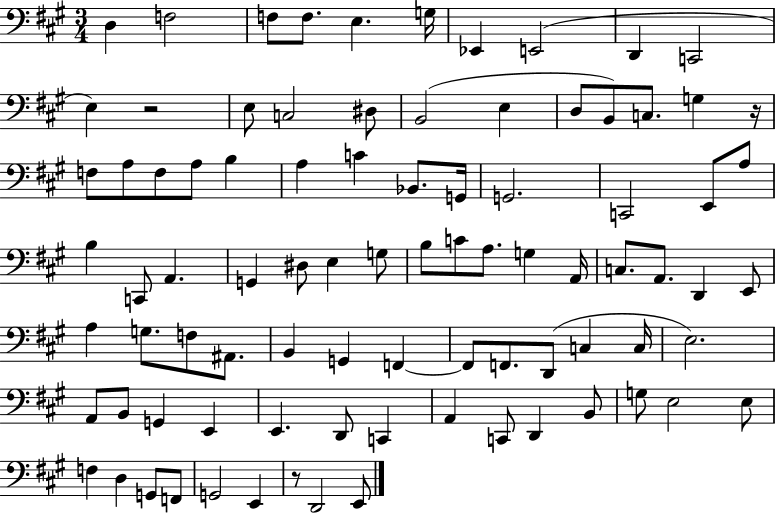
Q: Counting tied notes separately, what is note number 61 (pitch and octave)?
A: C3